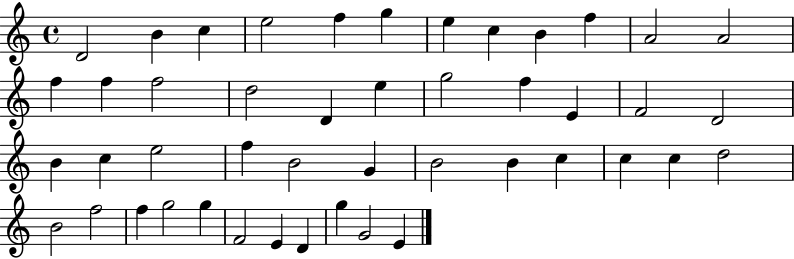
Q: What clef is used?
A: treble